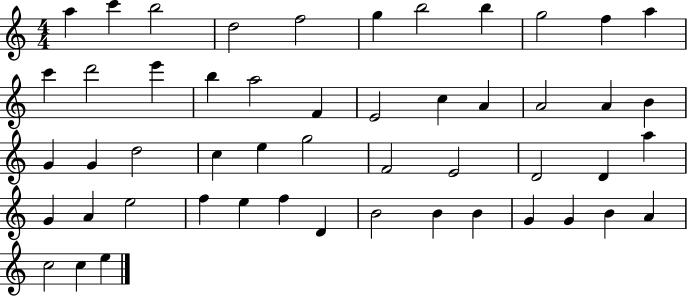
{
  \clef treble
  \numericTimeSignature
  \time 4/4
  \key c \major
  a''4 c'''4 b''2 | d''2 f''2 | g''4 b''2 b''4 | g''2 f''4 a''4 | \break c'''4 d'''2 e'''4 | b''4 a''2 f'4 | e'2 c''4 a'4 | a'2 a'4 b'4 | \break g'4 g'4 d''2 | c''4 e''4 g''2 | f'2 e'2 | d'2 d'4 a''4 | \break g'4 a'4 e''2 | f''4 e''4 f''4 d'4 | b'2 b'4 b'4 | g'4 g'4 b'4 a'4 | \break c''2 c''4 e''4 | \bar "|."
}